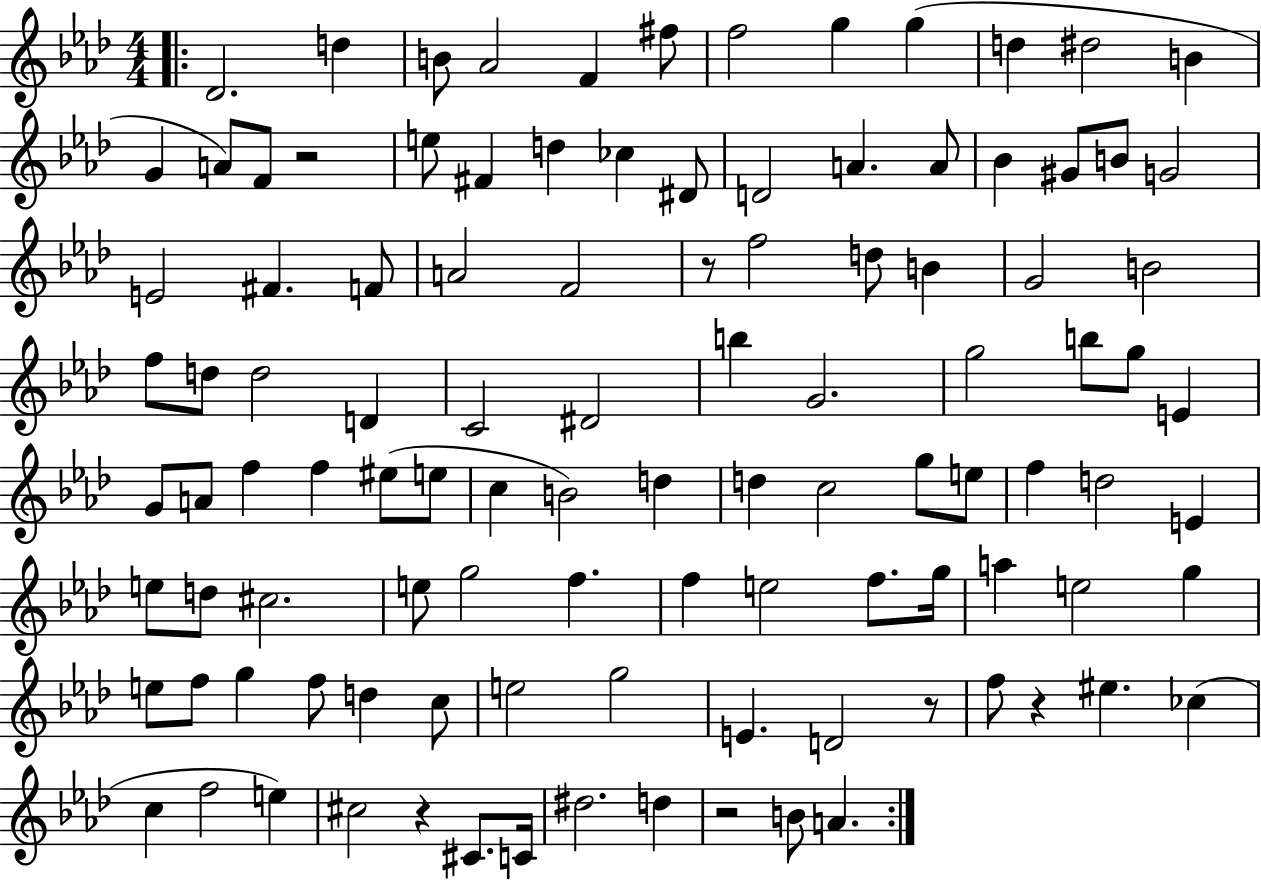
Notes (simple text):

Db4/h. D5/q B4/e Ab4/h F4/q F#5/e F5/h G5/q G5/q D5/q D#5/h B4/q G4/q A4/e F4/e R/h E5/e F#4/q D5/q Cb5/q D#4/e D4/h A4/q. A4/e Bb4/q G#4/e B4/e G4/h E4/h F#4/q. F4/e A4/h F4/h R/e F5/h D5/e B4/q G4/h B4/h F5/e D5/e D5/h D4/q C4/h D#4/h B5/q G4/h. G5/h B5/e G5/e E4/q G4/e A4/e F5/q F5/q E#5/e E5/e C5/q B4/h D5/q D5/q C5/h G5/e E5/e F5/q D5/h E4/q E5/e D5/e C#5/h. E5/e G5/h F5/q. F5/q E5/h F5/e. G5/s A5/q E5/h G5/q E5/e F5/e G5/q F5/e D5/q C5/e E5/h G5/h E4/q. D4/h R/e F5/e R/q E#5/q. Cb5/q C5/q F5/h E5/q C#5/h R/q C#4/e. C4/s D#5/h. D5/q R/h B4/e A4/q.